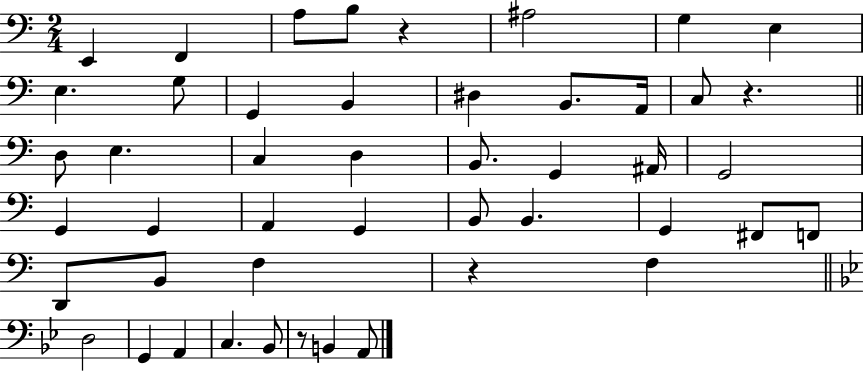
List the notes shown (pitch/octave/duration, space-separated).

E2/q F2/q A3/e B3/e R/q A#3/h G3/q E3/q E3/q. G3/e G2/q B2/q D#3/q B2/e. A2/s C3/e R/q. D3/e E3/q. C3/q D3/q B2/e. G2/q A#2/s G2/h G2/q G2/q A2/q G2/q B2/e B2/q. G2/q F#2/e F2/e D2/e B2/e F3/q R/q F3/q D3/h G2/q A2/q C3/q. Bb2/e R/e B2/q A2/e